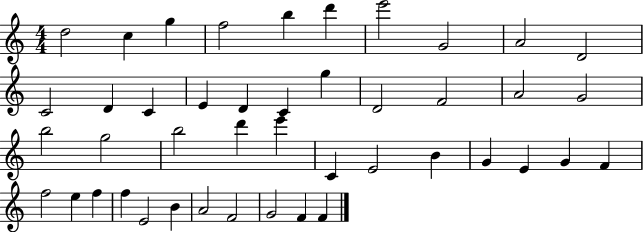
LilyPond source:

{
  \clef treble
  \numericTimeSignature
  \time 4/4
  \key c \major
  d''2 c''4 g''4 | f''2 b''4 d'''4 | e'''2 g'2 | a'2 d'2 | \break c'2 d'4 c'4 | e'4 d'4 c'4 g''4 | d'2 f'2 | a'2 g'2 | \break b''2 g''2 | b''2 d'''4 e'''4 | c'4 e'2 b'4 | g'4 e'4 g'4 f'4 | \break f''2 e''4 f''4 | f''4 e'2 b'4 | a'2 f'2 | g'2 f'4 f'4 | \break \bar "|."
}